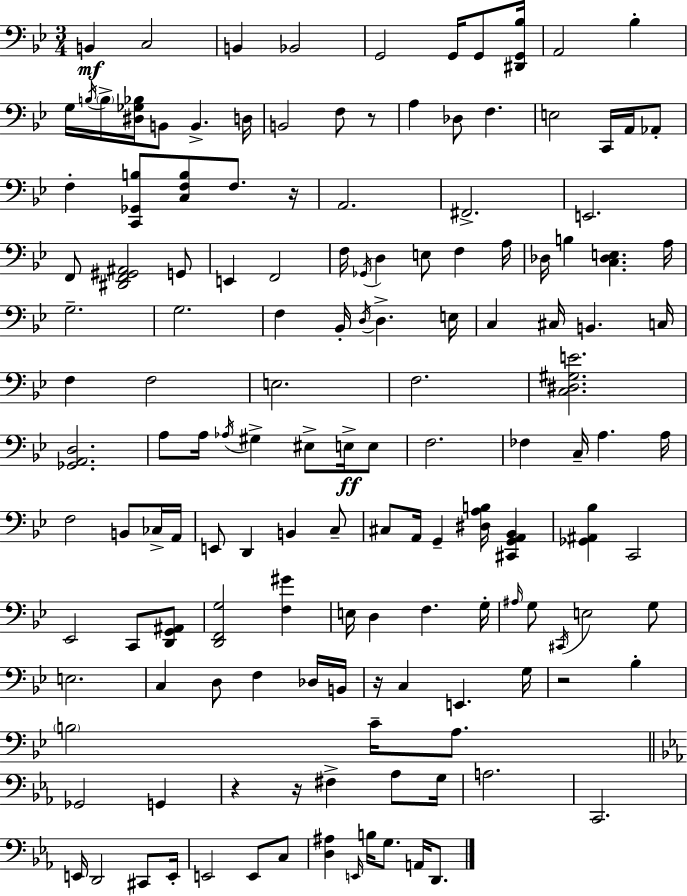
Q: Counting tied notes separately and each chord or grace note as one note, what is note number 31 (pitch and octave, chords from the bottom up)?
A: A2